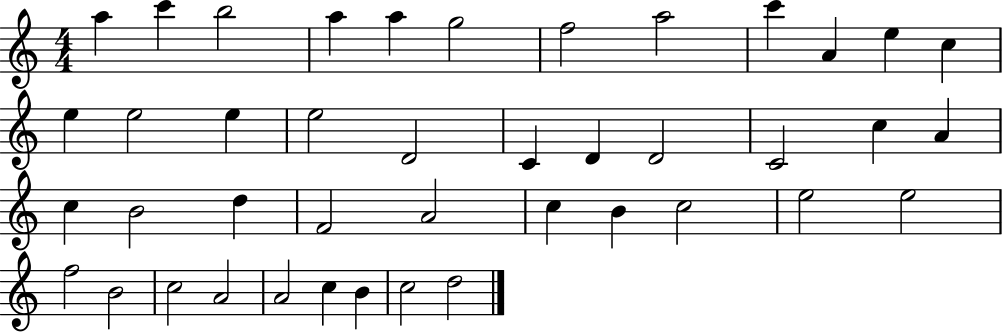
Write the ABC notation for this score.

X:1
T:
M:4/4
L:1/8
K:C
a2 c'2 b4 | a2 a2 g4 | f4 a4 | c'2 A2 e2 c2 |
e2 e4 e2 | e4 D4 | C2 D2 D4 | C4 c2 A2 |
c2 B4 d2 | F4 A4 | c2 B2 c4 | e4 e4 |
f4 B4 | c4 A4 | A4 c2 B2 | c4 d4 |]